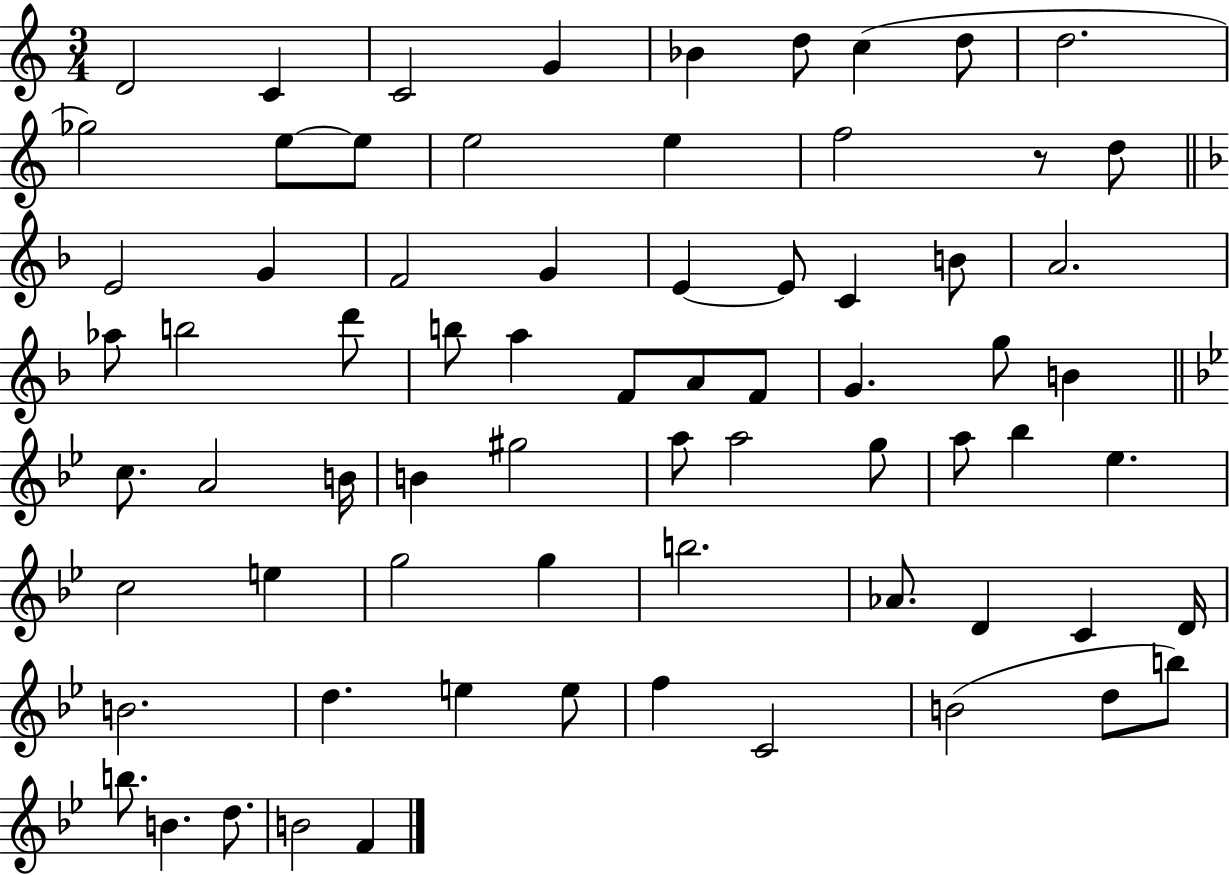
X:1
T:
M:3/4
L:1/8
K:C
D4 C2 | C4 G2 | _B2 d (c2 d | d6 |
_g4) e- e | e4 e2 | f4 z d ||
K:F
E4 G2 | F4 G2 | E2- E C2 =B | A6 |
_a =b4 d' | =b a2 F A F | G3 g =B2 ||
K:Bb
c3/2 A4 =B/2 | =B2 ^g4 | a a4 g | a b2 e3 |
c4 =e2 | g4 g2 | =b6 | _A3/2 D2 C2 D/2 |
=B6 | d3 =e2 =e | f2 C4 | (=B4 d =b) |
=b3/2 =B3 d3/2 | =B4 F2 |]